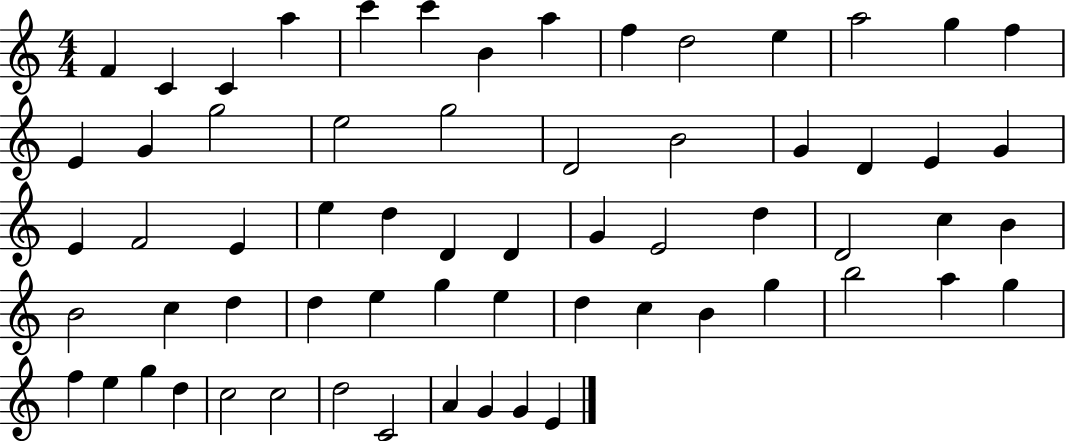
{
  \clef treble
  \numericTimeSignature
  \time 4/4
  \key c \major
  f'4 c'4 c'4 a''4 | c'''4 c'''4 b'4 a''4 | f''4 d''2 e''4 | a''2 g''4 f''4 | \break e'4 g'4 g''2 | e''2 g''2 | d'2 b'2 | g'4 d'4 e'4 g'4 | \break e'4 f'2 e'4 | e''4 d''4 d'4 d'4 | g'4 e'2 d''4 | d'2 c''4 b'4 | \break b'2 c''4 d''4 | d''4 e''4 g''4 e''4 | d''4 c''4 b'4 g''4 | b''2 a''4 g''4 | \break f''4 e''4 g''4 d''4 | c''2 c''2 | d''2 c'2 | a'4 g'4 g'4 e'4 | \break \bar "|."
}